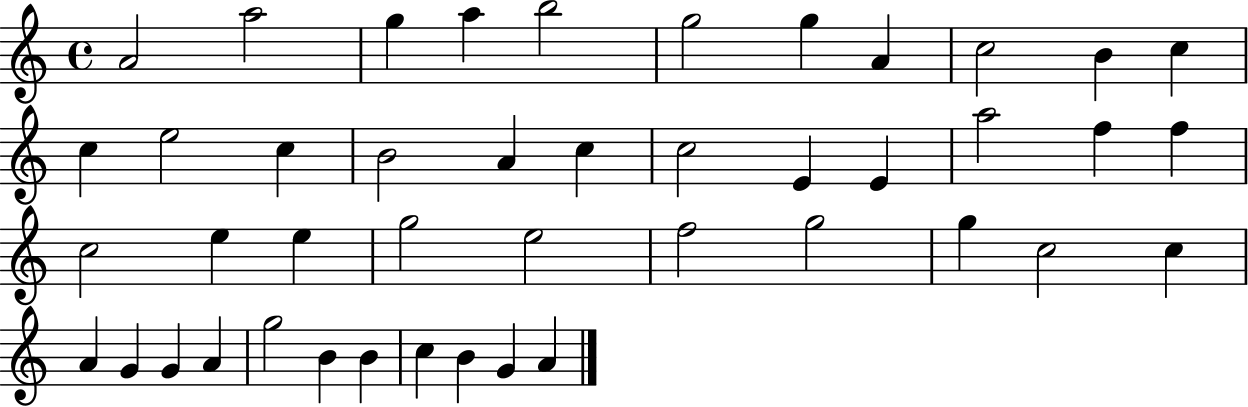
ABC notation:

X:1
T:
M:C
L:1/8
K:C
A4 a4 | g2 a2 b4 | g4 g2 A2 | c4 B2 c2 |
c2 e4 c2 | B4 A2 c2 | c4 E2 E2 | a4 f2 f2 |
c4 e2 e2 | g4 e4 | f4 g4 | g2 c4 c2 |
A2 G2 G2 A2 | g4 B2 B2 | c2 B2 G2 A2 |]